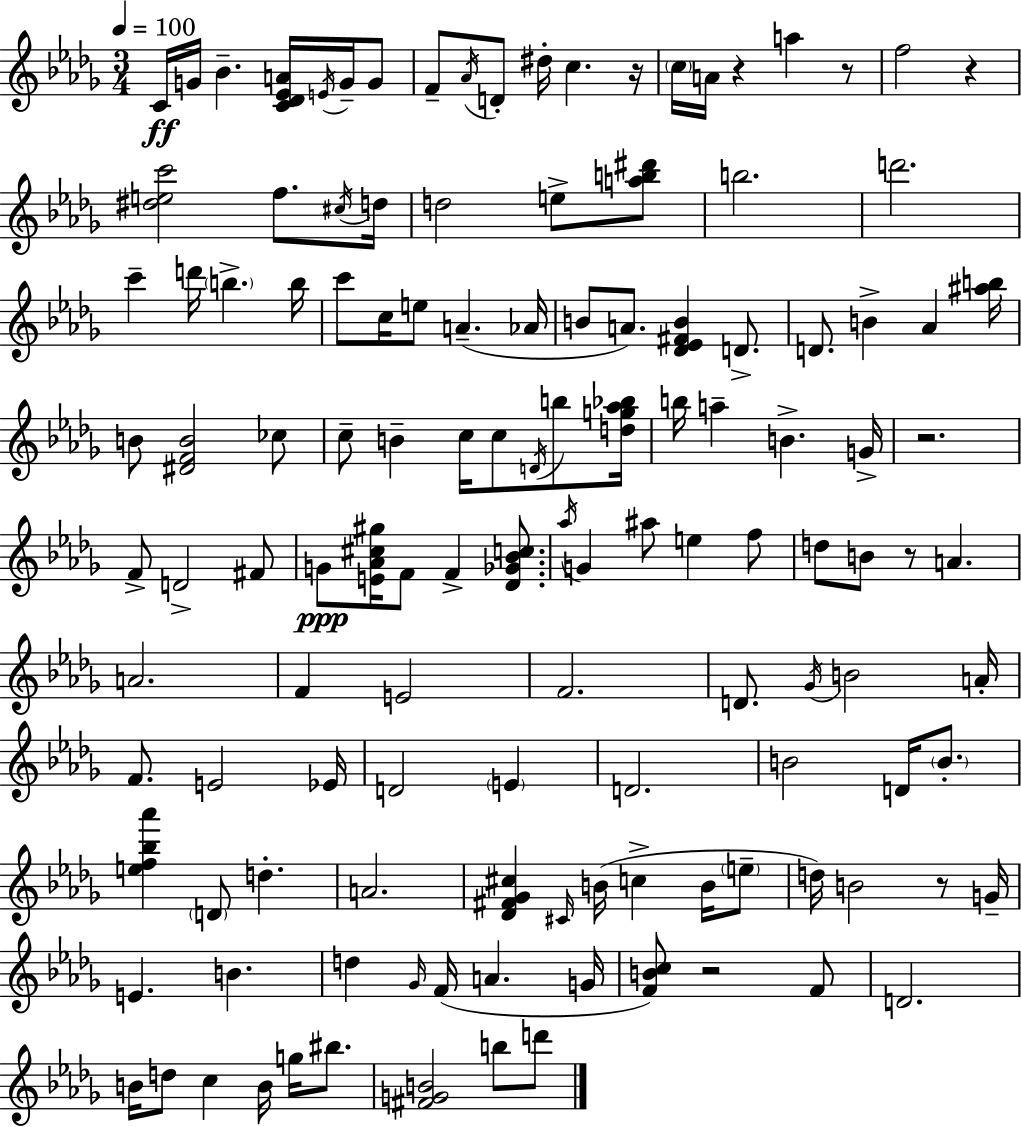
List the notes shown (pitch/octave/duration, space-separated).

C4/s G4/s Bb4/q. [C4,Db4,Eb4,A4]/s {E4/s} G4/s G4/e F4/e {Ab4/s} D4/e D#5/s C5/q. R/s C5/s A4/s R/q A5/q R/e F5/h R/q [D#5,E5,C6]/h F5/e. {C#5/s} D5/s D5/h E5/e [A5,B5,D#6]/e B5/h. D6/h. C6/q D6/s B5/q. B5/s C6/e C5/s E5/e A4/q. Ab4/s B4/e A4/e. [Db4,Eb4,F#4,B4]/q D4/e. D4/e. B4/q Ab4/q [A#5,B5]/s B4/e [D#4,F4,B4]/h Cb5/e C5/e B4/q C5/s C5/e {D4/s} B5/e [D5,G5,Ab5,Bb5]/s B5/s A5/q B4/q. G4/s R/h. F4/e D4/h F#4/e G4/e [E4,Ab4,C#5,G#5]/s F4/e F4/q [Db4,Gb4,Bb4,C5]/e. {Ab5/s} G4/q A#5/e E5/q F5/e D5/e B4/e R/e A4/q. A4/h. F4/q E4/h F4/h. D4/e. {Gb4/s} B4/h A4/s F4/e. E4/h Eb4/s D4/h E4/q D4/h. B4/h D4/s B4/e. [E5,F5,Bb5,Ab6]/q D4/e D5/q. A4/h. [Db4,F#4,Gb4,C#5]/q {C#4/s} B4/s C5/q B4/s E5/e D5/s B4/h R/e G4/s E4/q. B4/q. D5/q {Gb4/s} F4/s A4/q. G4/s [F4,B4,C5]/e R/h F4/e D4/h. B4/s D5/e C5/q B4/s G5/s B#5/e. [F#4,G4,B4]/h B5/e D6/e